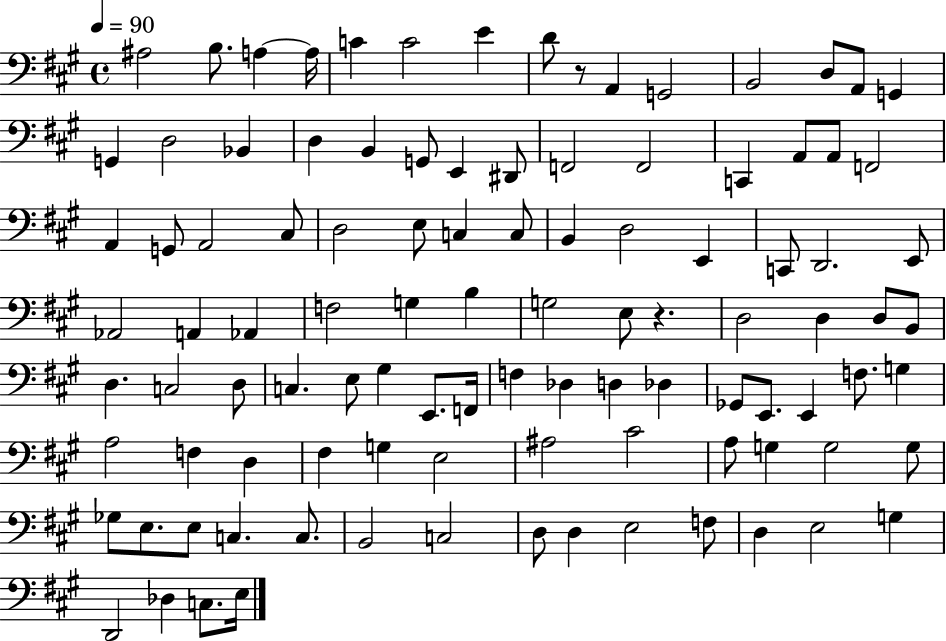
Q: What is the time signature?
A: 4/4